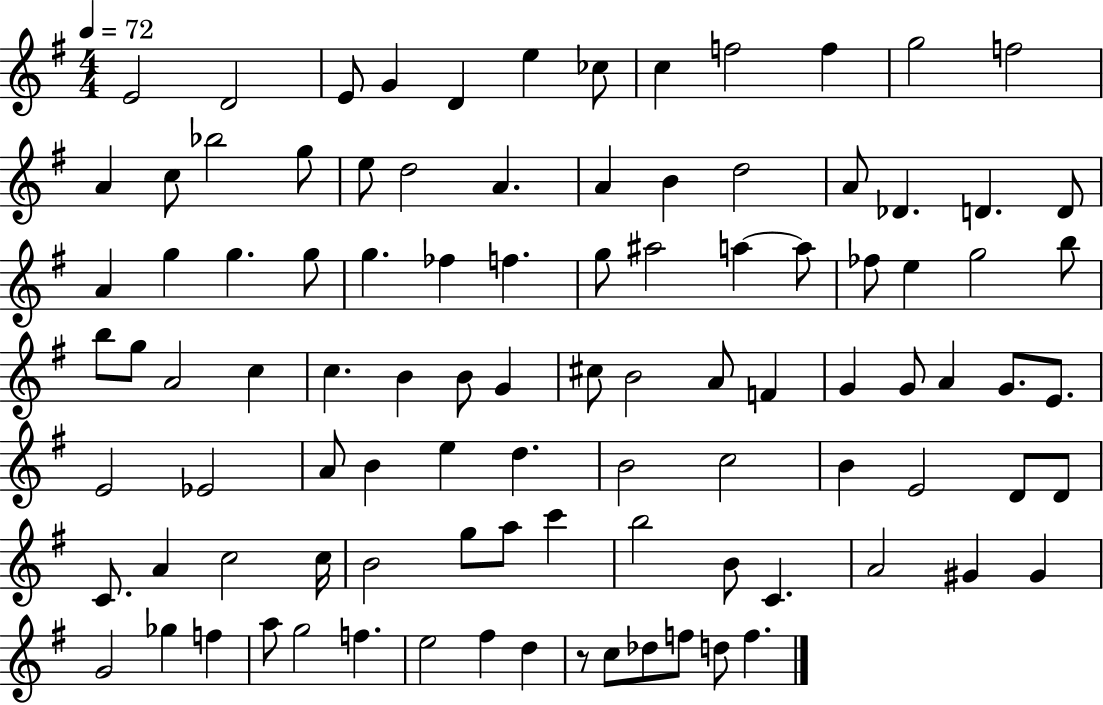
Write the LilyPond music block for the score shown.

{
  \clef treble
  \numericTimeSignature
  \time 4/4
  \key g \major
  \tempo 4 = 72
  e'2 d'2 | e'8 g'4 d'4 e''4 ces''8 | c''4 f''2 f''4 | g''2 f''2 | \break a'4 c''8 bes''2 g''8 | e''8 d''2 a'4. | a'4 b'4 d''2 | a'8 des'4. d'4. d'8 | \break a'4 g''4 g''4. g''8 | g''4. fes''4 f''4. | g''8 ais''2 a''4~ a''8 | fes''8 e''4 g''2 b''8 | \break b''8 g''8 a'2 c''4 | c''4. b'4 b'8 g'4 | cis''8 b'2 a'8 f'4 | g'4 g'8 a'4 g'8. e'8. | \break e'2 ees'2 | a'8 b'4 e''4 d''4. | b'2 c''2 | b'4 e'2 d'8 d'8 | \break c'8. a'4 c''2 c''16 | b'2 g''8 a''8 c'''4 | b''2 b'8 c'4. | a'2 gis'4 gis'4 | \break g'2 ges''4 f''4 | a''8 g''2 f''4. | e''2 fis''4 d''4 | r8 c''8 des''8 f''8 d''8 f''4. | \break \bar "|."
}